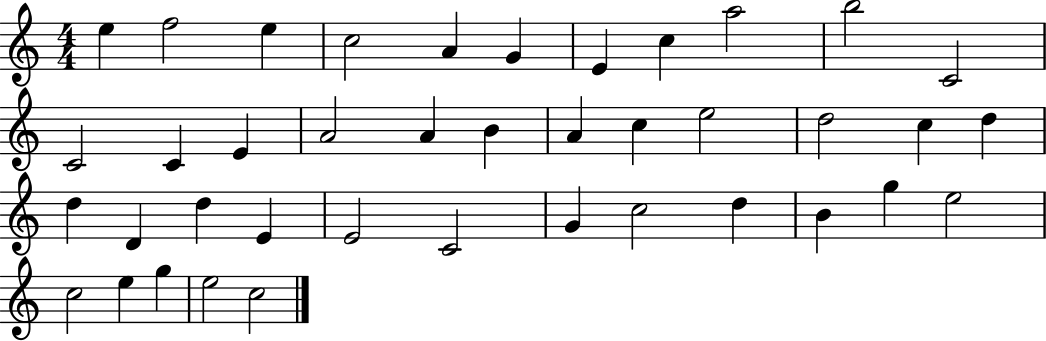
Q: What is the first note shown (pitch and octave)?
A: E5